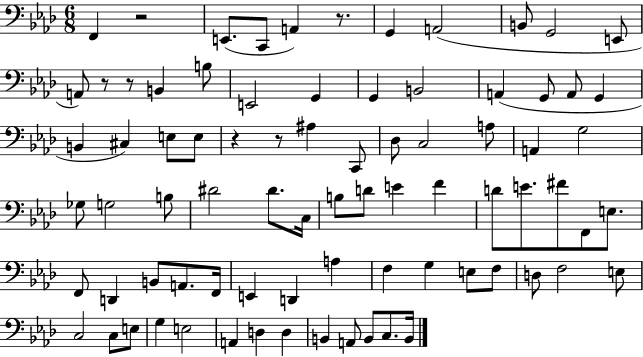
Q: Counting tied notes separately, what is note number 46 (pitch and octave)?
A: E3